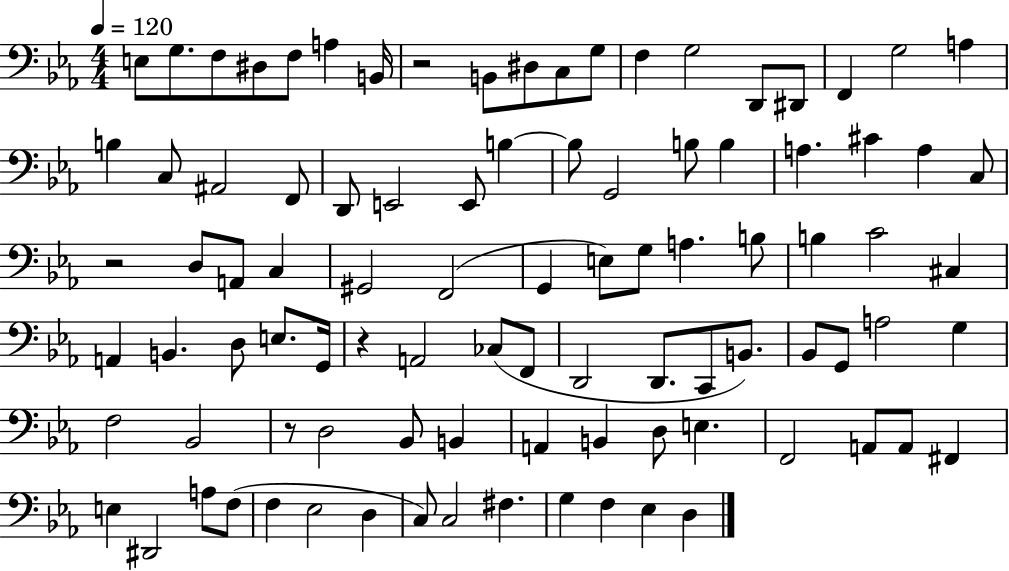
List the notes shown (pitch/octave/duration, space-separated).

E3/e G3/e. F3/e D#3/e F3/e A3/q B2/s R/h B2/e D#3/e C3/e G3/e F3/q G3/h D2/e D#2/e F2/q G3/h A3/q B3/q C3/e A#2/h F2/e D2/e E2/h E2/e B3/q B3/e G2/h B3/e B3/q A3/q. C#4/q A3/q C3/e R/h D3/e A2/e C3/q G#2/h F2/h G2/q E3/e G3/e A3/q. B3/e B3/q C4/h C#3/q A2/q B2/q. D3/e E3/e. G2/s R/q A2/h Cb3/e F2/e D2/h D2/e. C2/e B2/e. Bb2/e G2/e A3/h G3/q F3/h Bb2/h R/e D3/h Bb2/e B2/q A2/q B2/q D3/e E3/q. F2/h A2/e A2/e F#2/q E3/q D#2/h A3/e F3/e F3/q Eb3/h D3/q C3/e C3/h F#3/q. G3/q F3/q Eb3/q D3/q